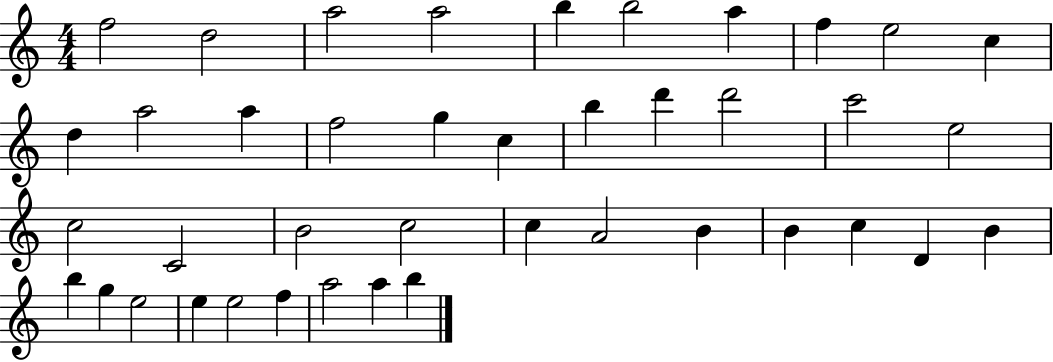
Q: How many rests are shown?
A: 0